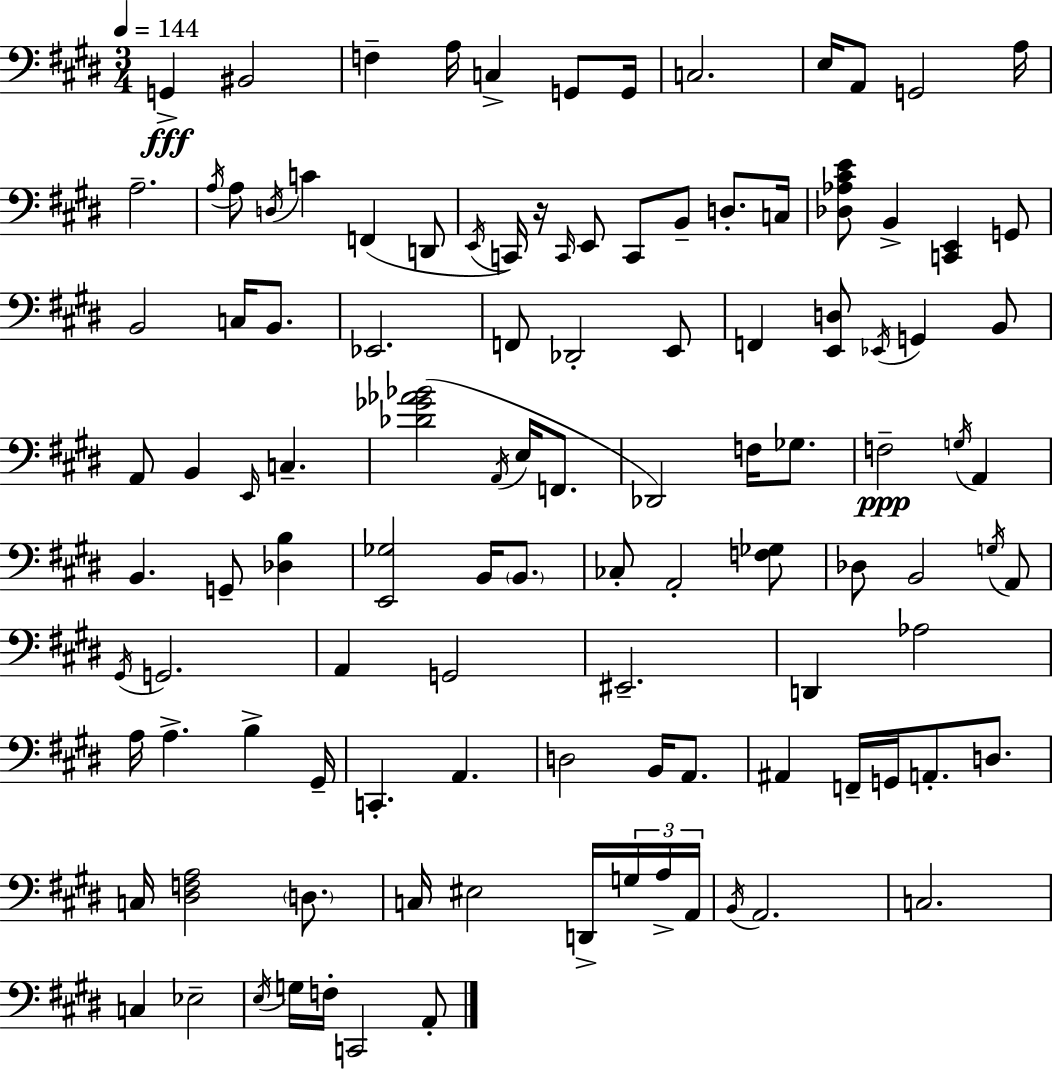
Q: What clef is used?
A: bass